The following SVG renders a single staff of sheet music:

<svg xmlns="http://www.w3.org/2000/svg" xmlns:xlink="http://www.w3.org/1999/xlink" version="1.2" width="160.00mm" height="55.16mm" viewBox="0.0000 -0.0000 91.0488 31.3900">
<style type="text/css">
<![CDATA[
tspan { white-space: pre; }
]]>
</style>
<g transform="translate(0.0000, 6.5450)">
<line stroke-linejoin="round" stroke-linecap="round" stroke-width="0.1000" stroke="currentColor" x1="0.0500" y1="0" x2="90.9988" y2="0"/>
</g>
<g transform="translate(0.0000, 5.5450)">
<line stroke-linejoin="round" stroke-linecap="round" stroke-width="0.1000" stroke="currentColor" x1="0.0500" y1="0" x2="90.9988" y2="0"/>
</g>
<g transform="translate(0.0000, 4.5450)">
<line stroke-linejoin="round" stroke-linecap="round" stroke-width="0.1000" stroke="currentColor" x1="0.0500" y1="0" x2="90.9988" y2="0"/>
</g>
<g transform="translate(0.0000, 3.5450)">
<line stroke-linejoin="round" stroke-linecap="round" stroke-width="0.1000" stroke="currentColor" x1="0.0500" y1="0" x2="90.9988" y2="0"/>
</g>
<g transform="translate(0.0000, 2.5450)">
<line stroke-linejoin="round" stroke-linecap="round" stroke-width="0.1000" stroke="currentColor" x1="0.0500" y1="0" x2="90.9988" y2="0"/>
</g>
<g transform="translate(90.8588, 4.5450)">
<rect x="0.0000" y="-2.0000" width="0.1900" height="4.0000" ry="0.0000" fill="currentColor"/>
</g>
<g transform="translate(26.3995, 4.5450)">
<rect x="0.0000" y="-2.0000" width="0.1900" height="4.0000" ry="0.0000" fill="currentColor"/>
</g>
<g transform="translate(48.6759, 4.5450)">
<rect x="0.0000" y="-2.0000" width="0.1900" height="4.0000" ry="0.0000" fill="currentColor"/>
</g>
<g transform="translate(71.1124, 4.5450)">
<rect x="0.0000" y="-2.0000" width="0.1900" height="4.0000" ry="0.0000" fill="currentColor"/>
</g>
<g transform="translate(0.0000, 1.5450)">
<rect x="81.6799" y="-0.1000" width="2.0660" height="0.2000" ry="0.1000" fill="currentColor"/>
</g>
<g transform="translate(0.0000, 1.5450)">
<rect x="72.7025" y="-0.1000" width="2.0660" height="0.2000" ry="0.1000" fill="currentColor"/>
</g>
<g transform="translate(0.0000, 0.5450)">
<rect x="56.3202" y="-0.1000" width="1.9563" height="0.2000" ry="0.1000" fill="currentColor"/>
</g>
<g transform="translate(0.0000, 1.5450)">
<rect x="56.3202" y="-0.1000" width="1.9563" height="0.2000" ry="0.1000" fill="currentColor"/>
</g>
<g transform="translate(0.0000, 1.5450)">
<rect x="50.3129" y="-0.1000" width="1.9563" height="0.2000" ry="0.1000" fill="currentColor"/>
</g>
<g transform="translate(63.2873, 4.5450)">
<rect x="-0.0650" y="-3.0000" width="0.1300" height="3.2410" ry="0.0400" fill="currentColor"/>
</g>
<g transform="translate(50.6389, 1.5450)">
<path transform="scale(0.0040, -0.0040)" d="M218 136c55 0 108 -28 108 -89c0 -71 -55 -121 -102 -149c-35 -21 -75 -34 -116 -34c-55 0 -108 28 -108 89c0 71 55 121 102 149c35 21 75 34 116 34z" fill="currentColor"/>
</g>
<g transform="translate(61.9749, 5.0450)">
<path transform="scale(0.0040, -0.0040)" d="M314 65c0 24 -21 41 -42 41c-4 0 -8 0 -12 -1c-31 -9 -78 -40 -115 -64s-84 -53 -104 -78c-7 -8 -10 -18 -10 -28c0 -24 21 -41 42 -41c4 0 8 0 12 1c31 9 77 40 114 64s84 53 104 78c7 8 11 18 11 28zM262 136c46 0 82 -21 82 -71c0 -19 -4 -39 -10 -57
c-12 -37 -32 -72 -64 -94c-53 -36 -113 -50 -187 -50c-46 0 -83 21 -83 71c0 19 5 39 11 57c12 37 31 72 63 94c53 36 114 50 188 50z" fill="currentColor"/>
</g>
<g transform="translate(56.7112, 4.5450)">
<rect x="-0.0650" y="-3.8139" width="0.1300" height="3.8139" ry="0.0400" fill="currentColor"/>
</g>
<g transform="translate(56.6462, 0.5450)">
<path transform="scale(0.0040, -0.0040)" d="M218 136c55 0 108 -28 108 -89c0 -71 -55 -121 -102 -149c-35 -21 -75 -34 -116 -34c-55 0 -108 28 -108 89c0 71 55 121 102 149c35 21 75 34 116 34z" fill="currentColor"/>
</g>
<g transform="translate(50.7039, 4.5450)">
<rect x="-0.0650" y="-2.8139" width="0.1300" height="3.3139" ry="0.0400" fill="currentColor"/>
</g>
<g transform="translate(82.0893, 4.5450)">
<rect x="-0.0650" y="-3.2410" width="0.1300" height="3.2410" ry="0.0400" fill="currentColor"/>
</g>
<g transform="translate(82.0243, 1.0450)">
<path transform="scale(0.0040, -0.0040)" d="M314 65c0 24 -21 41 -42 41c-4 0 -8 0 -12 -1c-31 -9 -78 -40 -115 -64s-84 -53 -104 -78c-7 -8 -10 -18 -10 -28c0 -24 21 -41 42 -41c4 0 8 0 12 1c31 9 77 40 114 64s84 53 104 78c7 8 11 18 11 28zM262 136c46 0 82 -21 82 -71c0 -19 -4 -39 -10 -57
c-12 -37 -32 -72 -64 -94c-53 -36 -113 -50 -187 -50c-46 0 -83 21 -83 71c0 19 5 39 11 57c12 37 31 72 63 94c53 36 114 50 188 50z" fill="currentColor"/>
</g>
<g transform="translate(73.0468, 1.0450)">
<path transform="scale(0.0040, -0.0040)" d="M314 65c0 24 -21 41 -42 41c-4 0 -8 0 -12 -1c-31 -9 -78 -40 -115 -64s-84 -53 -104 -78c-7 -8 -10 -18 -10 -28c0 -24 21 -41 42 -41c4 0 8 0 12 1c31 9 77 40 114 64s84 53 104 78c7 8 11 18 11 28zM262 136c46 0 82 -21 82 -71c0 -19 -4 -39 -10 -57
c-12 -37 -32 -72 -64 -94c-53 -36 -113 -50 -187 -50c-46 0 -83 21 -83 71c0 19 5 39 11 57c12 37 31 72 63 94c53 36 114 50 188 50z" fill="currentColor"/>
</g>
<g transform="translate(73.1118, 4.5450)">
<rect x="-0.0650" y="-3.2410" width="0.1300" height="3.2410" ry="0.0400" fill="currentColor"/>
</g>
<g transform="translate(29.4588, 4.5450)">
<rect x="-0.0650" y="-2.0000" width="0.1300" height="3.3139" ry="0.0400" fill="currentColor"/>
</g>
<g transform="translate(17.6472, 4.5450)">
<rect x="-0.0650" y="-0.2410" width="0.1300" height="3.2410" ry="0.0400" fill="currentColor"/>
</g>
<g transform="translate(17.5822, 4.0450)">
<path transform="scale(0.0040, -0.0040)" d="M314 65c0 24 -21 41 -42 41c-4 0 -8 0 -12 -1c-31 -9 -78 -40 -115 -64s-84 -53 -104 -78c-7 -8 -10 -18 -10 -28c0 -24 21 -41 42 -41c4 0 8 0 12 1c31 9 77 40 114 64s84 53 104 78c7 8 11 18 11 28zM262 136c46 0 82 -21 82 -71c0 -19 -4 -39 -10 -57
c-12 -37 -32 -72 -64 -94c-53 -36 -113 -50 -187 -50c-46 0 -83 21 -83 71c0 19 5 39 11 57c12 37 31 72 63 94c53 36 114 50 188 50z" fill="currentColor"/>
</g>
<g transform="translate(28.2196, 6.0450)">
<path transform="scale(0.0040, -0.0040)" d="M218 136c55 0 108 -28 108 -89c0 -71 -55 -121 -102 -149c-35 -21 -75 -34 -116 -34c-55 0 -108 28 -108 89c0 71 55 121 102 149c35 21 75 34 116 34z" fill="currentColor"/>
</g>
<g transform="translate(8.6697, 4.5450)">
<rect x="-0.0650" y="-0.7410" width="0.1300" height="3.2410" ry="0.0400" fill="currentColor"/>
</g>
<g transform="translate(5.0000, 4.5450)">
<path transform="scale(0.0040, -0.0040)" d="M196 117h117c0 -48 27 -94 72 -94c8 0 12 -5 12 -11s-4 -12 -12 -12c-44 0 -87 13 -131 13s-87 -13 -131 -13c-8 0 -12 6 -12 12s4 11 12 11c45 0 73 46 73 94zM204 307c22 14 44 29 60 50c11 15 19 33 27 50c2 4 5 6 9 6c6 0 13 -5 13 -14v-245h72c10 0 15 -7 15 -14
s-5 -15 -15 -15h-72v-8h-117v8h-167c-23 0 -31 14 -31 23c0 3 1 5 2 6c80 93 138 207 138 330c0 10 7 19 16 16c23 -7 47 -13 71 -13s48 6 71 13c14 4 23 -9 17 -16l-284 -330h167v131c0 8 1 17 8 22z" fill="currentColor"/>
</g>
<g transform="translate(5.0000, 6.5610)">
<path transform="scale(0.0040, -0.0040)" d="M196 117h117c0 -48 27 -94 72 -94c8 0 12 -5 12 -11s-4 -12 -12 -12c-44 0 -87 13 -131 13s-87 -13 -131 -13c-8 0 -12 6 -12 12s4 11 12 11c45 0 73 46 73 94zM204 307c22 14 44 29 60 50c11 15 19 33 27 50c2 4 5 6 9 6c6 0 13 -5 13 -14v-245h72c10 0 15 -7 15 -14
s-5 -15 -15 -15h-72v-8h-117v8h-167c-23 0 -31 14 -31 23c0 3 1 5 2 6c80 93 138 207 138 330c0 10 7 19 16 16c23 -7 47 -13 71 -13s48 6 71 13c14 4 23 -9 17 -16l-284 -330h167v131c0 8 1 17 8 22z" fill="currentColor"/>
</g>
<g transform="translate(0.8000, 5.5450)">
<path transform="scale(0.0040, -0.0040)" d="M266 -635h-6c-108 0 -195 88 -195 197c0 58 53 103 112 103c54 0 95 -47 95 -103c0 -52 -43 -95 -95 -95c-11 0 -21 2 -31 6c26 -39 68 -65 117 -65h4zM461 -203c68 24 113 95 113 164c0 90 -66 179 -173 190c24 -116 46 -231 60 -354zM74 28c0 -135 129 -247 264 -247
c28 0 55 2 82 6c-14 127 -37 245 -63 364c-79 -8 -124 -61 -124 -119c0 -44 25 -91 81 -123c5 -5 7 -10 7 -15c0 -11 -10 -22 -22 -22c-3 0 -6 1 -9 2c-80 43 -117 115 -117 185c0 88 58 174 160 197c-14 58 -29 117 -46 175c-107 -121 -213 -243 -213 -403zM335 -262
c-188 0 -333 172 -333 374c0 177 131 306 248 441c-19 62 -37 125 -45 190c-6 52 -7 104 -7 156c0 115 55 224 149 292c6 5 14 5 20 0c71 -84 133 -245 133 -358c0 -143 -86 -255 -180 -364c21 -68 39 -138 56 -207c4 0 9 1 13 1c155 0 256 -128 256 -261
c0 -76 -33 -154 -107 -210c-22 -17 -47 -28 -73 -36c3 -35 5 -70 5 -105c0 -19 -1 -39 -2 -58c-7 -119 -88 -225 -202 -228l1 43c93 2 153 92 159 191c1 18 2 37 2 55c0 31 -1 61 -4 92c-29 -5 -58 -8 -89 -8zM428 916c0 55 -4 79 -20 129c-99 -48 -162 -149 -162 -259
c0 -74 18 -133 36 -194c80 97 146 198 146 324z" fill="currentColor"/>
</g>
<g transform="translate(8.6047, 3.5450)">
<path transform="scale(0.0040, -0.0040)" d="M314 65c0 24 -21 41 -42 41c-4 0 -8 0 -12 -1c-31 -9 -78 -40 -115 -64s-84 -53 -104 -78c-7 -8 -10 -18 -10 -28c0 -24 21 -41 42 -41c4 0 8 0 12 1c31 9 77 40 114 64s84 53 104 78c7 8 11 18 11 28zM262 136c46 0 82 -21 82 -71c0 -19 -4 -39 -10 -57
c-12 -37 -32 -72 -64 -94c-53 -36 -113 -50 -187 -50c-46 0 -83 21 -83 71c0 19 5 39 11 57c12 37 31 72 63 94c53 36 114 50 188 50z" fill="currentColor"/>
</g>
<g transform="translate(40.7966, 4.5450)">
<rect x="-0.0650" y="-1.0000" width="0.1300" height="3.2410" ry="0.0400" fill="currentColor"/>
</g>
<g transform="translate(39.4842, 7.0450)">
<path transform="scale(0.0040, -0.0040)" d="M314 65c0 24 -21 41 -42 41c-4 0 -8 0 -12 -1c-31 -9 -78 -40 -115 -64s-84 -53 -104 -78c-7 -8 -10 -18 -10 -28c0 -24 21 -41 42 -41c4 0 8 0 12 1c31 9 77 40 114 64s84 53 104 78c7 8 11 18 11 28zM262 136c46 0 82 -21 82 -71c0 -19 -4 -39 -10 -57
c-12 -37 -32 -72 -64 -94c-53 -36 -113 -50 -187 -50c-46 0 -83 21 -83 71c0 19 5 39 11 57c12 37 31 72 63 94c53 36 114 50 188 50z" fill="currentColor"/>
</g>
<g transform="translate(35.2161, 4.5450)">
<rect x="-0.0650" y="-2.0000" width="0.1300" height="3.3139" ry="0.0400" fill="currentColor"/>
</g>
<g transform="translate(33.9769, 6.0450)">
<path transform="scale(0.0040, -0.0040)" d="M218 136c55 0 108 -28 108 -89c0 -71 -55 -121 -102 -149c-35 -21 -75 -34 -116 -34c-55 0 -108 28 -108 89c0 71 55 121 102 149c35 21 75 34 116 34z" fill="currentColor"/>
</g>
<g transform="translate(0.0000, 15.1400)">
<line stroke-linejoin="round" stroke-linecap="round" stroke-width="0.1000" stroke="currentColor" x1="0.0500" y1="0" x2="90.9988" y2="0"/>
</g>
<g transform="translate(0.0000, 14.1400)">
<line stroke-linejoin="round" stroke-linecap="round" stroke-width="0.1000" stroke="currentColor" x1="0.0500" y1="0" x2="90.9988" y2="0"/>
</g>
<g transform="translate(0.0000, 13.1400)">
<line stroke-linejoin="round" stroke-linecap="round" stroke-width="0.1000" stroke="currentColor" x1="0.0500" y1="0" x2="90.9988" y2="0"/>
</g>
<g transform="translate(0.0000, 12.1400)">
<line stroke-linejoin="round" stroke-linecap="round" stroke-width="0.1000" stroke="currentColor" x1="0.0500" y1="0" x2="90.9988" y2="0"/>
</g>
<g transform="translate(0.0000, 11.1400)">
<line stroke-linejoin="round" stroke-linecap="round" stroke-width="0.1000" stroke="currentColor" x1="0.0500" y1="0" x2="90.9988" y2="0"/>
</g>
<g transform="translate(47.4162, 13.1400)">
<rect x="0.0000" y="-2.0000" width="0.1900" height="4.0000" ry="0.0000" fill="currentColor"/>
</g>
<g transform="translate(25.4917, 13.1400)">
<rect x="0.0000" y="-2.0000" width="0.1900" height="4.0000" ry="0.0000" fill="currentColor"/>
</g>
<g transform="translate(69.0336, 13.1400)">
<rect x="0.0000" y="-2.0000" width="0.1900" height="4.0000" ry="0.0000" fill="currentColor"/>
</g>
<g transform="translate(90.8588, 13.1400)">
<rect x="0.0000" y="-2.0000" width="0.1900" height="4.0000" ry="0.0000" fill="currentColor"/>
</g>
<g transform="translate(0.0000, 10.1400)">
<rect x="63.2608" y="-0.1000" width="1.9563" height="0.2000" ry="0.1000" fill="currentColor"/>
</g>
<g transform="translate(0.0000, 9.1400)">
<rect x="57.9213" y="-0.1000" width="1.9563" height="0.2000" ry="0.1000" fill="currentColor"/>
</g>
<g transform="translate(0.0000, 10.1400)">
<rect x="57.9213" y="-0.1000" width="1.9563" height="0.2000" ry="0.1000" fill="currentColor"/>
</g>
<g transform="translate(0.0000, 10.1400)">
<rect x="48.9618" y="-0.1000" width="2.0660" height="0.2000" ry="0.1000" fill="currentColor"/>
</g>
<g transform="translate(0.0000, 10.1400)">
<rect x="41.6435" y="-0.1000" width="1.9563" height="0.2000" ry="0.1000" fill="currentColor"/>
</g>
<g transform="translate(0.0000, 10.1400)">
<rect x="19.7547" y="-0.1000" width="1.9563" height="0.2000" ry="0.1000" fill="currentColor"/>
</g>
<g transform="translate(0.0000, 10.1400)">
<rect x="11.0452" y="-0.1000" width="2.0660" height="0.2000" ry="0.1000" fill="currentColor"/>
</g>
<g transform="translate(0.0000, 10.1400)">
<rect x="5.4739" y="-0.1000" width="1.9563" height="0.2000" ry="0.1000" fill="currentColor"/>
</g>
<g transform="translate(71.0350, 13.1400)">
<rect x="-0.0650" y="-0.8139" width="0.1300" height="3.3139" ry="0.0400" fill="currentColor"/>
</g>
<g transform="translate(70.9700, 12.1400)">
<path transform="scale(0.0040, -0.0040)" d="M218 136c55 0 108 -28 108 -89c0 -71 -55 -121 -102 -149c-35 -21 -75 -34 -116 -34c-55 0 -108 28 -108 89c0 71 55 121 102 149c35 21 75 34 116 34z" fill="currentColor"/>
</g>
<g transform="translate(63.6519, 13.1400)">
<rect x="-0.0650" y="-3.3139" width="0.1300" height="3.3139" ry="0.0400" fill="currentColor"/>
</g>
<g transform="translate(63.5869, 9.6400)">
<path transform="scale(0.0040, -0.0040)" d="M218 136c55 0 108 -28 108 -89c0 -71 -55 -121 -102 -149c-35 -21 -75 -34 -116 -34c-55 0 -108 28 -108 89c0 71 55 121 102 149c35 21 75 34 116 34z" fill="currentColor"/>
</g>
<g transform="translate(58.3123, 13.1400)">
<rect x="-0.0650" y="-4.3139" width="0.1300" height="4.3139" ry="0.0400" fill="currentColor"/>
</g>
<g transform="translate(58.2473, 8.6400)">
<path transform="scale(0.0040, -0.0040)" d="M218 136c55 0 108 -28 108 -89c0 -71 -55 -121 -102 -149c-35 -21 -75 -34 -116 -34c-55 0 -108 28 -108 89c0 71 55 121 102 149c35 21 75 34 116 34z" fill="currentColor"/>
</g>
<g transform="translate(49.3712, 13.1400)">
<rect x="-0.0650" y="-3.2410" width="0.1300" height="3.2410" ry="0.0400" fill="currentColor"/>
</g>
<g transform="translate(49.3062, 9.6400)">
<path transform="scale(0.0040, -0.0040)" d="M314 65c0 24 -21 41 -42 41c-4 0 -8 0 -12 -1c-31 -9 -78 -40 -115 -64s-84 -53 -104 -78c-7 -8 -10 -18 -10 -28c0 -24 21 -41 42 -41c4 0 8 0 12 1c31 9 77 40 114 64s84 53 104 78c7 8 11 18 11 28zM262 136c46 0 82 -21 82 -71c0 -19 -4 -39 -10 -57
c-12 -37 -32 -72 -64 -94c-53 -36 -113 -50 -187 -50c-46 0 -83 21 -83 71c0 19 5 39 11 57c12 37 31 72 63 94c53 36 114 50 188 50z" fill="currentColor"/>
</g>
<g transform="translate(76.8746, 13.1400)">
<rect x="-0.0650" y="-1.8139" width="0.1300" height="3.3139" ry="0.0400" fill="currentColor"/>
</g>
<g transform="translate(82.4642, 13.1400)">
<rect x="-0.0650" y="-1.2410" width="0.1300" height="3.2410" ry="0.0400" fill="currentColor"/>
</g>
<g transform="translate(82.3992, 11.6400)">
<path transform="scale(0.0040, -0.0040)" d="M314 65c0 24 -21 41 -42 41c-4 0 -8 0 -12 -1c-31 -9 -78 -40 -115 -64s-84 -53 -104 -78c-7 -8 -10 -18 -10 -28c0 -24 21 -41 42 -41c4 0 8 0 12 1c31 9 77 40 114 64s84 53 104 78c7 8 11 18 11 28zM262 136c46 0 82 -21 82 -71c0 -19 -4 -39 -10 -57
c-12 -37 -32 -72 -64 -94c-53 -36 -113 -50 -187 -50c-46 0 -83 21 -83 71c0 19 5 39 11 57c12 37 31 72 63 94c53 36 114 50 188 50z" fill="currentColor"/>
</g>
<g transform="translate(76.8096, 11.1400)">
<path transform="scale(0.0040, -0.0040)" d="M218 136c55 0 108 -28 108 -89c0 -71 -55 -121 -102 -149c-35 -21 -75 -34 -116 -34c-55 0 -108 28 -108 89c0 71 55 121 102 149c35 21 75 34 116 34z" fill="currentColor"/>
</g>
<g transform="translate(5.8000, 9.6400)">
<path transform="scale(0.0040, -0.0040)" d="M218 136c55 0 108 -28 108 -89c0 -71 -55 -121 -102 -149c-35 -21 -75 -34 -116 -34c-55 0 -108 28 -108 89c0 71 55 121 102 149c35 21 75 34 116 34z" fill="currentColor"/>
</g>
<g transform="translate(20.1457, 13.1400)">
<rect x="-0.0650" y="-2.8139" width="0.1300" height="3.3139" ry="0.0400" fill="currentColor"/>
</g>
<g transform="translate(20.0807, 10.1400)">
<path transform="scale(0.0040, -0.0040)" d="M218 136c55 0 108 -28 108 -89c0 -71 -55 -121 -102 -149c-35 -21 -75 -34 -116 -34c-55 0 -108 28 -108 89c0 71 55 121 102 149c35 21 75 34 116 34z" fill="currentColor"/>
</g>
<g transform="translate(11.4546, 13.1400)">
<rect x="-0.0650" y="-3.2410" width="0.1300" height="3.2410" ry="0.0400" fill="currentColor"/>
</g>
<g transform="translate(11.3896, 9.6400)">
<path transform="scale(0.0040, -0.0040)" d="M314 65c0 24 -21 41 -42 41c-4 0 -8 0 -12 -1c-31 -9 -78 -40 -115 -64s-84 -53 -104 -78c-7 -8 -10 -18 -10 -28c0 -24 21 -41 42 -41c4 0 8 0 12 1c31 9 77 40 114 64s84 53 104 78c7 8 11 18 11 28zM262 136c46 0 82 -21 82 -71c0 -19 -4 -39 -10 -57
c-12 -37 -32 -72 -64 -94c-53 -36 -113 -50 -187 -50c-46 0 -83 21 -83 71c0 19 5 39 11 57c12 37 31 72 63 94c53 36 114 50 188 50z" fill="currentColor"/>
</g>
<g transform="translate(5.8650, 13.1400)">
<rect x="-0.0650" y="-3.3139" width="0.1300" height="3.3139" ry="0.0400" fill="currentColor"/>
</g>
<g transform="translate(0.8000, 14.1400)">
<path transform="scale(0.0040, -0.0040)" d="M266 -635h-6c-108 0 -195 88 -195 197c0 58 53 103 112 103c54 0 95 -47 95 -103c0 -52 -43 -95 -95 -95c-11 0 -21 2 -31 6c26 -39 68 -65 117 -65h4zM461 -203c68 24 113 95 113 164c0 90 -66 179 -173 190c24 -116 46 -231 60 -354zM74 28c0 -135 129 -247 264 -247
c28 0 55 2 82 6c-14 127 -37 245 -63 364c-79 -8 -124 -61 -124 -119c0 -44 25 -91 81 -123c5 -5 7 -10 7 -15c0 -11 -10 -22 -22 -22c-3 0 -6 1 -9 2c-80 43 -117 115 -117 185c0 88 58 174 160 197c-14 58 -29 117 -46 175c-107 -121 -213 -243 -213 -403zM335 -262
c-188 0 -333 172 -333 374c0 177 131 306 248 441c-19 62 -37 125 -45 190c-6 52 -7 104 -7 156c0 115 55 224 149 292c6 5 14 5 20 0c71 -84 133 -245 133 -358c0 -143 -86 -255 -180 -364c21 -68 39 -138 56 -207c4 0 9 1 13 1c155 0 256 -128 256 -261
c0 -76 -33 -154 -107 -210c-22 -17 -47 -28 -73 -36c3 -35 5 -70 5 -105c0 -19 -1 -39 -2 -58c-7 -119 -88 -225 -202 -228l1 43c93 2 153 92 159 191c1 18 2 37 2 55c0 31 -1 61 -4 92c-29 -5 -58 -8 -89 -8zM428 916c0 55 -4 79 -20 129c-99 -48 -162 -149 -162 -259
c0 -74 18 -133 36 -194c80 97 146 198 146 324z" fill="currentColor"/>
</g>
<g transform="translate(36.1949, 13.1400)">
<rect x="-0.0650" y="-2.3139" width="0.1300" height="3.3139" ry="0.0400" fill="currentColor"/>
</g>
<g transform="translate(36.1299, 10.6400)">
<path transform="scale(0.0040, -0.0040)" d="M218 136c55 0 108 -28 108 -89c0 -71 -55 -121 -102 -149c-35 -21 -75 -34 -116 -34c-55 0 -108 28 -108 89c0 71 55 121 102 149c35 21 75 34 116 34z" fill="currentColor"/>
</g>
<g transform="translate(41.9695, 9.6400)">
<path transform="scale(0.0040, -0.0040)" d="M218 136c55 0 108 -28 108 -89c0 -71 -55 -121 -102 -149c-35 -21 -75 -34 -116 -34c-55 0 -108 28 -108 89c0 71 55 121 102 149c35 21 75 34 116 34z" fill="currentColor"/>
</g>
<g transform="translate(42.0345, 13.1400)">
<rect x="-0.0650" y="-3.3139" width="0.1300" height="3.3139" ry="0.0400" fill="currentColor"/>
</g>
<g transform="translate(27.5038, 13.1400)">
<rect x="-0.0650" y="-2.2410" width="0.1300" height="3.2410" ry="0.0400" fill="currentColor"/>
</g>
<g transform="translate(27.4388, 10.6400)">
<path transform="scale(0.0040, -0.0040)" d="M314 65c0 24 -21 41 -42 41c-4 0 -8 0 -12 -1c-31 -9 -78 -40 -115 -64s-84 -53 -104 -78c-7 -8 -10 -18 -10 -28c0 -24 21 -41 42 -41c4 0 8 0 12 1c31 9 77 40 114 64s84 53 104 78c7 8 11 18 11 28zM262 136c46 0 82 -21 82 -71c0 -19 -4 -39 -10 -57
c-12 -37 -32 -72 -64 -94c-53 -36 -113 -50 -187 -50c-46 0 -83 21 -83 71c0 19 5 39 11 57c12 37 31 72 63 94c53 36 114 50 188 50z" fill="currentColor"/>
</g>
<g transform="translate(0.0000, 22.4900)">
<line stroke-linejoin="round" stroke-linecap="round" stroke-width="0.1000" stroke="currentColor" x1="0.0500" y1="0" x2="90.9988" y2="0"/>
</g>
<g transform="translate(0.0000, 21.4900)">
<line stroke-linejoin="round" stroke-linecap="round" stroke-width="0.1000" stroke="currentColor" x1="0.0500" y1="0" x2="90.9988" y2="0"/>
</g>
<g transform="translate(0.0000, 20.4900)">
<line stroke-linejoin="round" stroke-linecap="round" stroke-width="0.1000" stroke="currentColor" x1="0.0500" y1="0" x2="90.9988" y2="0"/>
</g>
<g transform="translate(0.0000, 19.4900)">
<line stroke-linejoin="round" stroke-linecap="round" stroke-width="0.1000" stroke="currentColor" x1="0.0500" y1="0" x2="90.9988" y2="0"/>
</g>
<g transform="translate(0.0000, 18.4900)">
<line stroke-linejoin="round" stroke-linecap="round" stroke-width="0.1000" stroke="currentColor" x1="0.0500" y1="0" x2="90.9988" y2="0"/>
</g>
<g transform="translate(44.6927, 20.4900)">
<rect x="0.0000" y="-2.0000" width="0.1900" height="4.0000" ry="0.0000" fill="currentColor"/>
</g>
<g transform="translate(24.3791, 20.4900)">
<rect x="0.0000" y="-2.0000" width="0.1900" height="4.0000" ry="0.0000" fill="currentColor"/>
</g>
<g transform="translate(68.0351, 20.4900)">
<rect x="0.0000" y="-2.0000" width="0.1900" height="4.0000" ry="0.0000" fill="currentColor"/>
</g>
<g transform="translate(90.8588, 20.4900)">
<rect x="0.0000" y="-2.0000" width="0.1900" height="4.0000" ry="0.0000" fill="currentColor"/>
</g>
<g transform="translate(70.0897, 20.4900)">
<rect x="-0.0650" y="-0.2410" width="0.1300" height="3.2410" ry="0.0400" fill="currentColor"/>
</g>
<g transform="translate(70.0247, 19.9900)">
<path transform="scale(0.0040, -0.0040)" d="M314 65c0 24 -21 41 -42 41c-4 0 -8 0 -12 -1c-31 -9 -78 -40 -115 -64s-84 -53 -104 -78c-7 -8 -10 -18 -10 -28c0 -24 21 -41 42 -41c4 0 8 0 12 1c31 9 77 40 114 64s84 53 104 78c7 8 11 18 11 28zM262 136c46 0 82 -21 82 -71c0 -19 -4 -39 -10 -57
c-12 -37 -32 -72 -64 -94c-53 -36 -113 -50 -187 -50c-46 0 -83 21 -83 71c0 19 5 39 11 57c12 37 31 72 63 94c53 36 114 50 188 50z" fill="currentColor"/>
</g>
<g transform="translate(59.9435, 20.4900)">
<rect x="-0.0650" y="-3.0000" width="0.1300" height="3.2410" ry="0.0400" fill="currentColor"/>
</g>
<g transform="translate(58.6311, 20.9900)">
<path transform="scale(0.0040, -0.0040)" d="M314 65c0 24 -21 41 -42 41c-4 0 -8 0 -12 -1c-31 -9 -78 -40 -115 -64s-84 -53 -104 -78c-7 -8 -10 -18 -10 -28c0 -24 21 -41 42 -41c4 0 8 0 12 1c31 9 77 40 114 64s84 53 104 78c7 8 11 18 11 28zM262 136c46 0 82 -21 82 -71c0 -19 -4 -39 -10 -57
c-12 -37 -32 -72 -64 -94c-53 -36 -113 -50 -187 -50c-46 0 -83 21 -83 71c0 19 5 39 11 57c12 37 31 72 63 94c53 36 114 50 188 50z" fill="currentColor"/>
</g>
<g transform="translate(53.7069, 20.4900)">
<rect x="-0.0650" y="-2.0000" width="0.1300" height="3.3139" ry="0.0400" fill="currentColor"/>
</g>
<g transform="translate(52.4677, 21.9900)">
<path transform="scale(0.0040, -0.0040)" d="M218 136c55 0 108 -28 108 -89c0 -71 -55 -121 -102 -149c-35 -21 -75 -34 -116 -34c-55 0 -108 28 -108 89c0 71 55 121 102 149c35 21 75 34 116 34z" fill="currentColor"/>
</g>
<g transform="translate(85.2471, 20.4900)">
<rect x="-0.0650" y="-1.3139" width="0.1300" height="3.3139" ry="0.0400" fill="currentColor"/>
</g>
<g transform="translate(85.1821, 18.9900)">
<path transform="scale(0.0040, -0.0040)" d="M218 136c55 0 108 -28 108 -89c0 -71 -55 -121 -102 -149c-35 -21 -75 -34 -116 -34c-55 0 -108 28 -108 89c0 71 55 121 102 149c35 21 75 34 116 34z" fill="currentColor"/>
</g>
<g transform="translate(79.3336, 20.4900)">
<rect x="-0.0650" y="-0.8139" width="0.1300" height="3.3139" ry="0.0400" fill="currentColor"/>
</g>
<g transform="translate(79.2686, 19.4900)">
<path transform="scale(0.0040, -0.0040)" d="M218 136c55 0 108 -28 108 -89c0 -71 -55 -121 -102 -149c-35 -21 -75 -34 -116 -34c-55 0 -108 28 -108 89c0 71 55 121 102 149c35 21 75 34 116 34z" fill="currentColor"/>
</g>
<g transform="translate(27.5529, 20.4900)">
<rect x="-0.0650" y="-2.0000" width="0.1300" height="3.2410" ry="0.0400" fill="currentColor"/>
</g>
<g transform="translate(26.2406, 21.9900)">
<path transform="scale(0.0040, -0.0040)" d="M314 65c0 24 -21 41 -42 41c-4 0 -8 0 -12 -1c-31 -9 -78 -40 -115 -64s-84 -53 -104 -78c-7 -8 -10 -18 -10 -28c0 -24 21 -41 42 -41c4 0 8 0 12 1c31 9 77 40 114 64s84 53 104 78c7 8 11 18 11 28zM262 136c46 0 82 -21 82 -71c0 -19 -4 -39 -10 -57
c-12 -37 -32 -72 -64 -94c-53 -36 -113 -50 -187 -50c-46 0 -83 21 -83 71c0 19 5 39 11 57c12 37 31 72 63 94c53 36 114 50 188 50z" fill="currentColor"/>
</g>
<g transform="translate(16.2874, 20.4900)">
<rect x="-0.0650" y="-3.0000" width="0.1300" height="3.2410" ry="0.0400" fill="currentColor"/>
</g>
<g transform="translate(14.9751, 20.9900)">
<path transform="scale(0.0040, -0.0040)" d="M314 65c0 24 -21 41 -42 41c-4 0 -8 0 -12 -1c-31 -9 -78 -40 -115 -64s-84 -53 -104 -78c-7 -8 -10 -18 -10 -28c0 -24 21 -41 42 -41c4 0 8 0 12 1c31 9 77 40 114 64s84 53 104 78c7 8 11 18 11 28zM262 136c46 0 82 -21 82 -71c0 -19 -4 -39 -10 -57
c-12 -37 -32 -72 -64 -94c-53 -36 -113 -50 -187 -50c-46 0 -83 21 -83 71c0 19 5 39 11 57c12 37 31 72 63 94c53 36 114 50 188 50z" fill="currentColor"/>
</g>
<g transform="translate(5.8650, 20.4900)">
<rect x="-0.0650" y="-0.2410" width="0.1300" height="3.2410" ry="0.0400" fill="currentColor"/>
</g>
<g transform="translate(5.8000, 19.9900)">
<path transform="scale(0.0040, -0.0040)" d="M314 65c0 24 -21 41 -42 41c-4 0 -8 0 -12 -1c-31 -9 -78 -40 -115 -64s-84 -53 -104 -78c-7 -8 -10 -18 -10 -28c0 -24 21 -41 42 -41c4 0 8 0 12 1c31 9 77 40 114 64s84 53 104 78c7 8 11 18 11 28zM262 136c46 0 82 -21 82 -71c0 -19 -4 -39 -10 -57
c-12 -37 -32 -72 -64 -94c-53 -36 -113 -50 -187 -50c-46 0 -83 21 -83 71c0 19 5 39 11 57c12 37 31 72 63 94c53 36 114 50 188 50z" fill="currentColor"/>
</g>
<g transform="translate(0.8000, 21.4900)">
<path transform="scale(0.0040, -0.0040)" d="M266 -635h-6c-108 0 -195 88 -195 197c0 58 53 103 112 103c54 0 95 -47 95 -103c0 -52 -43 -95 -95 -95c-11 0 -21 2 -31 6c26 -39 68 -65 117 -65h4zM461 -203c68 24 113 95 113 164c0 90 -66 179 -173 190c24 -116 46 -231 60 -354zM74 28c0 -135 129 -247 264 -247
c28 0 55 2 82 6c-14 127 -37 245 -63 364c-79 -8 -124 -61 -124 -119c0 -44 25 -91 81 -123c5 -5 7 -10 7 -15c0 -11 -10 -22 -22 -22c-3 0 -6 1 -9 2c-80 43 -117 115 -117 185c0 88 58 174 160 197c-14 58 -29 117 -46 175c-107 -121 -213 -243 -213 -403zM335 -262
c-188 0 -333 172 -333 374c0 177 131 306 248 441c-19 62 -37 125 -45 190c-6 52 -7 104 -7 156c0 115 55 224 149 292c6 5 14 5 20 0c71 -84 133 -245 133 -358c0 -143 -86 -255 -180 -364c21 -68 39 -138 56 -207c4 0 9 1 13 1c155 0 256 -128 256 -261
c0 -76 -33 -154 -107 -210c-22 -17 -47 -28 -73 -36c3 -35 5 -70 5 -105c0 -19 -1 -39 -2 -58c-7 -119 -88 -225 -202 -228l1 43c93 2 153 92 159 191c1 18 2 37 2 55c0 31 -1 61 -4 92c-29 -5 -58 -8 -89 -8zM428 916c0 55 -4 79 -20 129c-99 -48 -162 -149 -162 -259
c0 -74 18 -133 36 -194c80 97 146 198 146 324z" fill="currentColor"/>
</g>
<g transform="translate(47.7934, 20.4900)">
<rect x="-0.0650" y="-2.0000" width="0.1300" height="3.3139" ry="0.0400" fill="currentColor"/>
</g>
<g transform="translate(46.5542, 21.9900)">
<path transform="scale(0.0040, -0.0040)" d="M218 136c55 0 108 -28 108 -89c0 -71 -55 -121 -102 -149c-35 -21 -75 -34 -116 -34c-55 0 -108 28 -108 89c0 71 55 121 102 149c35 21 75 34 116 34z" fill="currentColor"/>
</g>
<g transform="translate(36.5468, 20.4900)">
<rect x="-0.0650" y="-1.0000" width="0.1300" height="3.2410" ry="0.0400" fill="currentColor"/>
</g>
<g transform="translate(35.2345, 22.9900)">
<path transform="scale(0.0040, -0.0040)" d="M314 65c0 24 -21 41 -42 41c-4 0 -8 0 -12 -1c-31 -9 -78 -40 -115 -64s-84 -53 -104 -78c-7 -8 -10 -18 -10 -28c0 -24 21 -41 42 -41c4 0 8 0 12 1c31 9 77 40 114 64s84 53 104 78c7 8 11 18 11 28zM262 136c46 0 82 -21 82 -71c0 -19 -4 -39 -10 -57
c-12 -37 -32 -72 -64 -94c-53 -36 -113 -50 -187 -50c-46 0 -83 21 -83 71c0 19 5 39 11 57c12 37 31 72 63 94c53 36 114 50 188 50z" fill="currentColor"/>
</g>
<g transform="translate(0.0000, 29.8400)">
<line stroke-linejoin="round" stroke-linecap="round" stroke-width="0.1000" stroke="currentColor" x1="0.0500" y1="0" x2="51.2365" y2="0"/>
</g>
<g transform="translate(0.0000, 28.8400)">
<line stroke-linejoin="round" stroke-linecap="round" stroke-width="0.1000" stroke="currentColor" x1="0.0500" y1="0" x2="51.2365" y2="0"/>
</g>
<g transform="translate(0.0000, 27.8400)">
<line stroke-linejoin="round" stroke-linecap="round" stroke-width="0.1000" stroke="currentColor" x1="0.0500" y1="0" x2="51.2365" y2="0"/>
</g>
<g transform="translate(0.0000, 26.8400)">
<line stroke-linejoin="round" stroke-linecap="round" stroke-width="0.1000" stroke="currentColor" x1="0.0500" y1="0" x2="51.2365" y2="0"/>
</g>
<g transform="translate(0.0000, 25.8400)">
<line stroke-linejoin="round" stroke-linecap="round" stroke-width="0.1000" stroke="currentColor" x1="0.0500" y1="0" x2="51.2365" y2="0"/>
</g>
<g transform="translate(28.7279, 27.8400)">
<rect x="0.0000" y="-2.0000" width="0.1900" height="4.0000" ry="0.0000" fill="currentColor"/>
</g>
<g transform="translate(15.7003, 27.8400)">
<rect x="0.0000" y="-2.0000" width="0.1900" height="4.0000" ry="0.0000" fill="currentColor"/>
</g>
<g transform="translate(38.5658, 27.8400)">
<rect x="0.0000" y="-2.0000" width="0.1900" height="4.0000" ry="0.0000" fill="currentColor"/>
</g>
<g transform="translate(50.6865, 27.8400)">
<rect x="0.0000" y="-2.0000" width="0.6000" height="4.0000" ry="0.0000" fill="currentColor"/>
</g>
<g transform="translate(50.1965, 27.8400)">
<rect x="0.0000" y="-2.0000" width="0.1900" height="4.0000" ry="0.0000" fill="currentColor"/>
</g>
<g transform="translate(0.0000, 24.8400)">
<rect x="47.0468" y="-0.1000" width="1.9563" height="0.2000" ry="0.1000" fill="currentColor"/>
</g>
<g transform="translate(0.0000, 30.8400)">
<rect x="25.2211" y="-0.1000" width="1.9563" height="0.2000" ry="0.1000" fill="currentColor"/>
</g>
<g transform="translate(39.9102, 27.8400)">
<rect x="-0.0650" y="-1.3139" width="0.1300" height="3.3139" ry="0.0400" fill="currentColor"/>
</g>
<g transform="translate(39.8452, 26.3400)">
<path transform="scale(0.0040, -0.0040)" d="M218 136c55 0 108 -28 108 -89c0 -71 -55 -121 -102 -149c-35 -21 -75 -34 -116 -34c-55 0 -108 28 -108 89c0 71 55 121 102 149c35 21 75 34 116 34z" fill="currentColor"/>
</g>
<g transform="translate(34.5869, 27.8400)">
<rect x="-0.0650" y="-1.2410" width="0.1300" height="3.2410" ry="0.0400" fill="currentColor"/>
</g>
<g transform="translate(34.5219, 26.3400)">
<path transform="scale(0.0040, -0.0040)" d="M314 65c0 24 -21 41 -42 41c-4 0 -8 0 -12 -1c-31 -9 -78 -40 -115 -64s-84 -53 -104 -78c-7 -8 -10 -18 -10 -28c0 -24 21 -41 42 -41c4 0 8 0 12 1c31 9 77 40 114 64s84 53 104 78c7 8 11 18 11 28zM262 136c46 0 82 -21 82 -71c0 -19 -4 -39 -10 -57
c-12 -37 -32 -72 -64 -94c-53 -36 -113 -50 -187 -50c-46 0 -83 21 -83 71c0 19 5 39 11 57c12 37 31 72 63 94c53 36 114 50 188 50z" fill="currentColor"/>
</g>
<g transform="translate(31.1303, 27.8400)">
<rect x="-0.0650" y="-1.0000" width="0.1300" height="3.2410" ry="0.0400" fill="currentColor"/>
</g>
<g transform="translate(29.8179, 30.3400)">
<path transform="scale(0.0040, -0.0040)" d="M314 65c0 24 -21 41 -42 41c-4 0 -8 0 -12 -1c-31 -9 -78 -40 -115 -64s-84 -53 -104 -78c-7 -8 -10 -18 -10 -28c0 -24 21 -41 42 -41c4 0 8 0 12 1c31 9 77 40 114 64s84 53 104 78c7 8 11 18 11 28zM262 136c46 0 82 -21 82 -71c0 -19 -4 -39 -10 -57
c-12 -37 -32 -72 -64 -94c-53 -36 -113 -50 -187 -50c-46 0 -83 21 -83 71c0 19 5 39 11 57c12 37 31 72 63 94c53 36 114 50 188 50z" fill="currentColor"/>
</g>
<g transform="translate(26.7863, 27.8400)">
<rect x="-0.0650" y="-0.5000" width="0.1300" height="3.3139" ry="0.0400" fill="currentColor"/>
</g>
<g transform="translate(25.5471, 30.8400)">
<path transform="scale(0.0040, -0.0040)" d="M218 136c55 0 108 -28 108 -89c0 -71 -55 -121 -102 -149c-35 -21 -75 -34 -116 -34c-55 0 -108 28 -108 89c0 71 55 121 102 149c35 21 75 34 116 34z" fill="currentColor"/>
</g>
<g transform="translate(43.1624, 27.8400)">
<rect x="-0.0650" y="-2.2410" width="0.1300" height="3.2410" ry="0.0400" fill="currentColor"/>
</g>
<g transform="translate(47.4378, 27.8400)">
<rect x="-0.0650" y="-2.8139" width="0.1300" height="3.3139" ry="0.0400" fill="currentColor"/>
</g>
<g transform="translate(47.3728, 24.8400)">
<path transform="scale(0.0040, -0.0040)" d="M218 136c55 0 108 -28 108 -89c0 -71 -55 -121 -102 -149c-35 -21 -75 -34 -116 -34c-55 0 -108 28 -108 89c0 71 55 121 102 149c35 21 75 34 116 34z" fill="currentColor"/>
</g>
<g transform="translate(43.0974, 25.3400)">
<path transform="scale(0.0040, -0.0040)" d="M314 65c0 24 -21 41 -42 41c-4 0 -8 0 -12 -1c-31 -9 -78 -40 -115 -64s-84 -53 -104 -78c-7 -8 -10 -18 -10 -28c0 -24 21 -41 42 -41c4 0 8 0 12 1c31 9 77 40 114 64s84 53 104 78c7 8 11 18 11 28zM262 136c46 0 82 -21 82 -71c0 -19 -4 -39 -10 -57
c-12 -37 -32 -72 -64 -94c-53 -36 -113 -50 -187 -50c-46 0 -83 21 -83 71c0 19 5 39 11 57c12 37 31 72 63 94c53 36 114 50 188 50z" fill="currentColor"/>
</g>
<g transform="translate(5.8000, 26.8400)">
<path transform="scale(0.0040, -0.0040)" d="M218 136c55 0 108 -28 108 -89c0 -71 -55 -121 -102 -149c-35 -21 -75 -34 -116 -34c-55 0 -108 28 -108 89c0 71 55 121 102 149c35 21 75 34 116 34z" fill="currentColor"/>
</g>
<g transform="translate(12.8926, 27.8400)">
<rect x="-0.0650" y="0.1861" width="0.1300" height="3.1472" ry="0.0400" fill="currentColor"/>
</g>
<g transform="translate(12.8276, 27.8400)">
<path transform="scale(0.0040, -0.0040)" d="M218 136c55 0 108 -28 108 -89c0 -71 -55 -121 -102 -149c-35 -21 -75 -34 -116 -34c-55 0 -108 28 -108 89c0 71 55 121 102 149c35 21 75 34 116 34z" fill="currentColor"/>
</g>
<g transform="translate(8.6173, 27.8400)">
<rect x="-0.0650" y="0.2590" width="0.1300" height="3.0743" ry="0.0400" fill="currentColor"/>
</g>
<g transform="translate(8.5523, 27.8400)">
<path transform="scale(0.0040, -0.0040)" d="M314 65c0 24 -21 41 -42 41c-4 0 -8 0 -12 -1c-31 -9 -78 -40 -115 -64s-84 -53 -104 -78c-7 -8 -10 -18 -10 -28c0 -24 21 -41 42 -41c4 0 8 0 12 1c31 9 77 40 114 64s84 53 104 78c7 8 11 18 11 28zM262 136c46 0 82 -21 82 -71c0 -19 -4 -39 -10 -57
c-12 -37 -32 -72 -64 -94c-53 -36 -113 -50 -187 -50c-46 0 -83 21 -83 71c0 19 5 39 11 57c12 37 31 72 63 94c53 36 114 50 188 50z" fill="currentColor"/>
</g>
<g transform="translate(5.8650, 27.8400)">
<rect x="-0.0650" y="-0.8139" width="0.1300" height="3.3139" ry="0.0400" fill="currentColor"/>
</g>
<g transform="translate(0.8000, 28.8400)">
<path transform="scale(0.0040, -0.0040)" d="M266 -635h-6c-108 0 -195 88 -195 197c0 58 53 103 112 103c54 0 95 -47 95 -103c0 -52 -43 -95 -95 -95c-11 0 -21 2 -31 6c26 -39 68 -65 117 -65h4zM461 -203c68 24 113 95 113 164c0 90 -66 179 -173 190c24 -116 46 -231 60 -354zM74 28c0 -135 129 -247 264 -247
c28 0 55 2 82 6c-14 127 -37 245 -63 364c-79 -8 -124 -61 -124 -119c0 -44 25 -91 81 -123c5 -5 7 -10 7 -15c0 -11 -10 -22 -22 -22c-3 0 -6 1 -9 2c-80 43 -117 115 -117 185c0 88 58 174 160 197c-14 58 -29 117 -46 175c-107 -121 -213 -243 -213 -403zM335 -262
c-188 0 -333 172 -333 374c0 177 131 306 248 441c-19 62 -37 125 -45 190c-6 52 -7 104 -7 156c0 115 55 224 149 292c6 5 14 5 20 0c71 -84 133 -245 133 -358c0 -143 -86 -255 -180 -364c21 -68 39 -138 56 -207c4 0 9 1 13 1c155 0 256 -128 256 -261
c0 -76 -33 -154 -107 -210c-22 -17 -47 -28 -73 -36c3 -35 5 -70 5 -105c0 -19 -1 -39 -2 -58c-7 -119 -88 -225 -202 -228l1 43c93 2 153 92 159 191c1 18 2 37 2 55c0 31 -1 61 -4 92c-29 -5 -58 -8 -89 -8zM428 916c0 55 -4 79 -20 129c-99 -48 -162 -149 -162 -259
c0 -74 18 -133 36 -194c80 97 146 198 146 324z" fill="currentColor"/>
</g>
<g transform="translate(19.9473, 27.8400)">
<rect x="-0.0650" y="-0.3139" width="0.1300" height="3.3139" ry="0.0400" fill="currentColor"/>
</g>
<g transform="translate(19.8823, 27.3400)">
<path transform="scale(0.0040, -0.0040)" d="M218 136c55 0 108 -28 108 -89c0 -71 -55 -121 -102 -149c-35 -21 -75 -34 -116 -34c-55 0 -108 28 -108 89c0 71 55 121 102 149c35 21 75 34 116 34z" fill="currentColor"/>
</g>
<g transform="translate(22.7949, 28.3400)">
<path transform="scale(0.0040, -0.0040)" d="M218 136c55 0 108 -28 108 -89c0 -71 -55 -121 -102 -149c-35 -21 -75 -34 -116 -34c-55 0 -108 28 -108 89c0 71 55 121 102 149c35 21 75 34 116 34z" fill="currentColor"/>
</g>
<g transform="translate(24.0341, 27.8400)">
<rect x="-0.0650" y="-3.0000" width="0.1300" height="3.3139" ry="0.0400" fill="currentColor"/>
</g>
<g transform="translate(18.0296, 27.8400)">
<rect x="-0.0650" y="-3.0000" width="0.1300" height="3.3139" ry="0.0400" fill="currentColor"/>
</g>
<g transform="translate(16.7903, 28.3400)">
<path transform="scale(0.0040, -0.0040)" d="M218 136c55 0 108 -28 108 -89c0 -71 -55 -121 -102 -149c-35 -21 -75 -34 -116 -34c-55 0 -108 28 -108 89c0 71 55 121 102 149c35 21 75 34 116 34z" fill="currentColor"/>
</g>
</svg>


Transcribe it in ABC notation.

X:1
T:
M:4/4
L:1/8
K:C
d4 c4 | F2 F2 D4 | a2 c'2 A4 | b4 b4 |
b2 b4 a2 | g4 g2 b2 | b4 d'2 b2 | d2 f2 e4 |
c4 A4 | F4 D4 | F2 F2 A4 | c4 d2 e2 |
d2 B4 B2 | A2 c2 A2 C2 | D4 e4 | e2 g4 a2 |]